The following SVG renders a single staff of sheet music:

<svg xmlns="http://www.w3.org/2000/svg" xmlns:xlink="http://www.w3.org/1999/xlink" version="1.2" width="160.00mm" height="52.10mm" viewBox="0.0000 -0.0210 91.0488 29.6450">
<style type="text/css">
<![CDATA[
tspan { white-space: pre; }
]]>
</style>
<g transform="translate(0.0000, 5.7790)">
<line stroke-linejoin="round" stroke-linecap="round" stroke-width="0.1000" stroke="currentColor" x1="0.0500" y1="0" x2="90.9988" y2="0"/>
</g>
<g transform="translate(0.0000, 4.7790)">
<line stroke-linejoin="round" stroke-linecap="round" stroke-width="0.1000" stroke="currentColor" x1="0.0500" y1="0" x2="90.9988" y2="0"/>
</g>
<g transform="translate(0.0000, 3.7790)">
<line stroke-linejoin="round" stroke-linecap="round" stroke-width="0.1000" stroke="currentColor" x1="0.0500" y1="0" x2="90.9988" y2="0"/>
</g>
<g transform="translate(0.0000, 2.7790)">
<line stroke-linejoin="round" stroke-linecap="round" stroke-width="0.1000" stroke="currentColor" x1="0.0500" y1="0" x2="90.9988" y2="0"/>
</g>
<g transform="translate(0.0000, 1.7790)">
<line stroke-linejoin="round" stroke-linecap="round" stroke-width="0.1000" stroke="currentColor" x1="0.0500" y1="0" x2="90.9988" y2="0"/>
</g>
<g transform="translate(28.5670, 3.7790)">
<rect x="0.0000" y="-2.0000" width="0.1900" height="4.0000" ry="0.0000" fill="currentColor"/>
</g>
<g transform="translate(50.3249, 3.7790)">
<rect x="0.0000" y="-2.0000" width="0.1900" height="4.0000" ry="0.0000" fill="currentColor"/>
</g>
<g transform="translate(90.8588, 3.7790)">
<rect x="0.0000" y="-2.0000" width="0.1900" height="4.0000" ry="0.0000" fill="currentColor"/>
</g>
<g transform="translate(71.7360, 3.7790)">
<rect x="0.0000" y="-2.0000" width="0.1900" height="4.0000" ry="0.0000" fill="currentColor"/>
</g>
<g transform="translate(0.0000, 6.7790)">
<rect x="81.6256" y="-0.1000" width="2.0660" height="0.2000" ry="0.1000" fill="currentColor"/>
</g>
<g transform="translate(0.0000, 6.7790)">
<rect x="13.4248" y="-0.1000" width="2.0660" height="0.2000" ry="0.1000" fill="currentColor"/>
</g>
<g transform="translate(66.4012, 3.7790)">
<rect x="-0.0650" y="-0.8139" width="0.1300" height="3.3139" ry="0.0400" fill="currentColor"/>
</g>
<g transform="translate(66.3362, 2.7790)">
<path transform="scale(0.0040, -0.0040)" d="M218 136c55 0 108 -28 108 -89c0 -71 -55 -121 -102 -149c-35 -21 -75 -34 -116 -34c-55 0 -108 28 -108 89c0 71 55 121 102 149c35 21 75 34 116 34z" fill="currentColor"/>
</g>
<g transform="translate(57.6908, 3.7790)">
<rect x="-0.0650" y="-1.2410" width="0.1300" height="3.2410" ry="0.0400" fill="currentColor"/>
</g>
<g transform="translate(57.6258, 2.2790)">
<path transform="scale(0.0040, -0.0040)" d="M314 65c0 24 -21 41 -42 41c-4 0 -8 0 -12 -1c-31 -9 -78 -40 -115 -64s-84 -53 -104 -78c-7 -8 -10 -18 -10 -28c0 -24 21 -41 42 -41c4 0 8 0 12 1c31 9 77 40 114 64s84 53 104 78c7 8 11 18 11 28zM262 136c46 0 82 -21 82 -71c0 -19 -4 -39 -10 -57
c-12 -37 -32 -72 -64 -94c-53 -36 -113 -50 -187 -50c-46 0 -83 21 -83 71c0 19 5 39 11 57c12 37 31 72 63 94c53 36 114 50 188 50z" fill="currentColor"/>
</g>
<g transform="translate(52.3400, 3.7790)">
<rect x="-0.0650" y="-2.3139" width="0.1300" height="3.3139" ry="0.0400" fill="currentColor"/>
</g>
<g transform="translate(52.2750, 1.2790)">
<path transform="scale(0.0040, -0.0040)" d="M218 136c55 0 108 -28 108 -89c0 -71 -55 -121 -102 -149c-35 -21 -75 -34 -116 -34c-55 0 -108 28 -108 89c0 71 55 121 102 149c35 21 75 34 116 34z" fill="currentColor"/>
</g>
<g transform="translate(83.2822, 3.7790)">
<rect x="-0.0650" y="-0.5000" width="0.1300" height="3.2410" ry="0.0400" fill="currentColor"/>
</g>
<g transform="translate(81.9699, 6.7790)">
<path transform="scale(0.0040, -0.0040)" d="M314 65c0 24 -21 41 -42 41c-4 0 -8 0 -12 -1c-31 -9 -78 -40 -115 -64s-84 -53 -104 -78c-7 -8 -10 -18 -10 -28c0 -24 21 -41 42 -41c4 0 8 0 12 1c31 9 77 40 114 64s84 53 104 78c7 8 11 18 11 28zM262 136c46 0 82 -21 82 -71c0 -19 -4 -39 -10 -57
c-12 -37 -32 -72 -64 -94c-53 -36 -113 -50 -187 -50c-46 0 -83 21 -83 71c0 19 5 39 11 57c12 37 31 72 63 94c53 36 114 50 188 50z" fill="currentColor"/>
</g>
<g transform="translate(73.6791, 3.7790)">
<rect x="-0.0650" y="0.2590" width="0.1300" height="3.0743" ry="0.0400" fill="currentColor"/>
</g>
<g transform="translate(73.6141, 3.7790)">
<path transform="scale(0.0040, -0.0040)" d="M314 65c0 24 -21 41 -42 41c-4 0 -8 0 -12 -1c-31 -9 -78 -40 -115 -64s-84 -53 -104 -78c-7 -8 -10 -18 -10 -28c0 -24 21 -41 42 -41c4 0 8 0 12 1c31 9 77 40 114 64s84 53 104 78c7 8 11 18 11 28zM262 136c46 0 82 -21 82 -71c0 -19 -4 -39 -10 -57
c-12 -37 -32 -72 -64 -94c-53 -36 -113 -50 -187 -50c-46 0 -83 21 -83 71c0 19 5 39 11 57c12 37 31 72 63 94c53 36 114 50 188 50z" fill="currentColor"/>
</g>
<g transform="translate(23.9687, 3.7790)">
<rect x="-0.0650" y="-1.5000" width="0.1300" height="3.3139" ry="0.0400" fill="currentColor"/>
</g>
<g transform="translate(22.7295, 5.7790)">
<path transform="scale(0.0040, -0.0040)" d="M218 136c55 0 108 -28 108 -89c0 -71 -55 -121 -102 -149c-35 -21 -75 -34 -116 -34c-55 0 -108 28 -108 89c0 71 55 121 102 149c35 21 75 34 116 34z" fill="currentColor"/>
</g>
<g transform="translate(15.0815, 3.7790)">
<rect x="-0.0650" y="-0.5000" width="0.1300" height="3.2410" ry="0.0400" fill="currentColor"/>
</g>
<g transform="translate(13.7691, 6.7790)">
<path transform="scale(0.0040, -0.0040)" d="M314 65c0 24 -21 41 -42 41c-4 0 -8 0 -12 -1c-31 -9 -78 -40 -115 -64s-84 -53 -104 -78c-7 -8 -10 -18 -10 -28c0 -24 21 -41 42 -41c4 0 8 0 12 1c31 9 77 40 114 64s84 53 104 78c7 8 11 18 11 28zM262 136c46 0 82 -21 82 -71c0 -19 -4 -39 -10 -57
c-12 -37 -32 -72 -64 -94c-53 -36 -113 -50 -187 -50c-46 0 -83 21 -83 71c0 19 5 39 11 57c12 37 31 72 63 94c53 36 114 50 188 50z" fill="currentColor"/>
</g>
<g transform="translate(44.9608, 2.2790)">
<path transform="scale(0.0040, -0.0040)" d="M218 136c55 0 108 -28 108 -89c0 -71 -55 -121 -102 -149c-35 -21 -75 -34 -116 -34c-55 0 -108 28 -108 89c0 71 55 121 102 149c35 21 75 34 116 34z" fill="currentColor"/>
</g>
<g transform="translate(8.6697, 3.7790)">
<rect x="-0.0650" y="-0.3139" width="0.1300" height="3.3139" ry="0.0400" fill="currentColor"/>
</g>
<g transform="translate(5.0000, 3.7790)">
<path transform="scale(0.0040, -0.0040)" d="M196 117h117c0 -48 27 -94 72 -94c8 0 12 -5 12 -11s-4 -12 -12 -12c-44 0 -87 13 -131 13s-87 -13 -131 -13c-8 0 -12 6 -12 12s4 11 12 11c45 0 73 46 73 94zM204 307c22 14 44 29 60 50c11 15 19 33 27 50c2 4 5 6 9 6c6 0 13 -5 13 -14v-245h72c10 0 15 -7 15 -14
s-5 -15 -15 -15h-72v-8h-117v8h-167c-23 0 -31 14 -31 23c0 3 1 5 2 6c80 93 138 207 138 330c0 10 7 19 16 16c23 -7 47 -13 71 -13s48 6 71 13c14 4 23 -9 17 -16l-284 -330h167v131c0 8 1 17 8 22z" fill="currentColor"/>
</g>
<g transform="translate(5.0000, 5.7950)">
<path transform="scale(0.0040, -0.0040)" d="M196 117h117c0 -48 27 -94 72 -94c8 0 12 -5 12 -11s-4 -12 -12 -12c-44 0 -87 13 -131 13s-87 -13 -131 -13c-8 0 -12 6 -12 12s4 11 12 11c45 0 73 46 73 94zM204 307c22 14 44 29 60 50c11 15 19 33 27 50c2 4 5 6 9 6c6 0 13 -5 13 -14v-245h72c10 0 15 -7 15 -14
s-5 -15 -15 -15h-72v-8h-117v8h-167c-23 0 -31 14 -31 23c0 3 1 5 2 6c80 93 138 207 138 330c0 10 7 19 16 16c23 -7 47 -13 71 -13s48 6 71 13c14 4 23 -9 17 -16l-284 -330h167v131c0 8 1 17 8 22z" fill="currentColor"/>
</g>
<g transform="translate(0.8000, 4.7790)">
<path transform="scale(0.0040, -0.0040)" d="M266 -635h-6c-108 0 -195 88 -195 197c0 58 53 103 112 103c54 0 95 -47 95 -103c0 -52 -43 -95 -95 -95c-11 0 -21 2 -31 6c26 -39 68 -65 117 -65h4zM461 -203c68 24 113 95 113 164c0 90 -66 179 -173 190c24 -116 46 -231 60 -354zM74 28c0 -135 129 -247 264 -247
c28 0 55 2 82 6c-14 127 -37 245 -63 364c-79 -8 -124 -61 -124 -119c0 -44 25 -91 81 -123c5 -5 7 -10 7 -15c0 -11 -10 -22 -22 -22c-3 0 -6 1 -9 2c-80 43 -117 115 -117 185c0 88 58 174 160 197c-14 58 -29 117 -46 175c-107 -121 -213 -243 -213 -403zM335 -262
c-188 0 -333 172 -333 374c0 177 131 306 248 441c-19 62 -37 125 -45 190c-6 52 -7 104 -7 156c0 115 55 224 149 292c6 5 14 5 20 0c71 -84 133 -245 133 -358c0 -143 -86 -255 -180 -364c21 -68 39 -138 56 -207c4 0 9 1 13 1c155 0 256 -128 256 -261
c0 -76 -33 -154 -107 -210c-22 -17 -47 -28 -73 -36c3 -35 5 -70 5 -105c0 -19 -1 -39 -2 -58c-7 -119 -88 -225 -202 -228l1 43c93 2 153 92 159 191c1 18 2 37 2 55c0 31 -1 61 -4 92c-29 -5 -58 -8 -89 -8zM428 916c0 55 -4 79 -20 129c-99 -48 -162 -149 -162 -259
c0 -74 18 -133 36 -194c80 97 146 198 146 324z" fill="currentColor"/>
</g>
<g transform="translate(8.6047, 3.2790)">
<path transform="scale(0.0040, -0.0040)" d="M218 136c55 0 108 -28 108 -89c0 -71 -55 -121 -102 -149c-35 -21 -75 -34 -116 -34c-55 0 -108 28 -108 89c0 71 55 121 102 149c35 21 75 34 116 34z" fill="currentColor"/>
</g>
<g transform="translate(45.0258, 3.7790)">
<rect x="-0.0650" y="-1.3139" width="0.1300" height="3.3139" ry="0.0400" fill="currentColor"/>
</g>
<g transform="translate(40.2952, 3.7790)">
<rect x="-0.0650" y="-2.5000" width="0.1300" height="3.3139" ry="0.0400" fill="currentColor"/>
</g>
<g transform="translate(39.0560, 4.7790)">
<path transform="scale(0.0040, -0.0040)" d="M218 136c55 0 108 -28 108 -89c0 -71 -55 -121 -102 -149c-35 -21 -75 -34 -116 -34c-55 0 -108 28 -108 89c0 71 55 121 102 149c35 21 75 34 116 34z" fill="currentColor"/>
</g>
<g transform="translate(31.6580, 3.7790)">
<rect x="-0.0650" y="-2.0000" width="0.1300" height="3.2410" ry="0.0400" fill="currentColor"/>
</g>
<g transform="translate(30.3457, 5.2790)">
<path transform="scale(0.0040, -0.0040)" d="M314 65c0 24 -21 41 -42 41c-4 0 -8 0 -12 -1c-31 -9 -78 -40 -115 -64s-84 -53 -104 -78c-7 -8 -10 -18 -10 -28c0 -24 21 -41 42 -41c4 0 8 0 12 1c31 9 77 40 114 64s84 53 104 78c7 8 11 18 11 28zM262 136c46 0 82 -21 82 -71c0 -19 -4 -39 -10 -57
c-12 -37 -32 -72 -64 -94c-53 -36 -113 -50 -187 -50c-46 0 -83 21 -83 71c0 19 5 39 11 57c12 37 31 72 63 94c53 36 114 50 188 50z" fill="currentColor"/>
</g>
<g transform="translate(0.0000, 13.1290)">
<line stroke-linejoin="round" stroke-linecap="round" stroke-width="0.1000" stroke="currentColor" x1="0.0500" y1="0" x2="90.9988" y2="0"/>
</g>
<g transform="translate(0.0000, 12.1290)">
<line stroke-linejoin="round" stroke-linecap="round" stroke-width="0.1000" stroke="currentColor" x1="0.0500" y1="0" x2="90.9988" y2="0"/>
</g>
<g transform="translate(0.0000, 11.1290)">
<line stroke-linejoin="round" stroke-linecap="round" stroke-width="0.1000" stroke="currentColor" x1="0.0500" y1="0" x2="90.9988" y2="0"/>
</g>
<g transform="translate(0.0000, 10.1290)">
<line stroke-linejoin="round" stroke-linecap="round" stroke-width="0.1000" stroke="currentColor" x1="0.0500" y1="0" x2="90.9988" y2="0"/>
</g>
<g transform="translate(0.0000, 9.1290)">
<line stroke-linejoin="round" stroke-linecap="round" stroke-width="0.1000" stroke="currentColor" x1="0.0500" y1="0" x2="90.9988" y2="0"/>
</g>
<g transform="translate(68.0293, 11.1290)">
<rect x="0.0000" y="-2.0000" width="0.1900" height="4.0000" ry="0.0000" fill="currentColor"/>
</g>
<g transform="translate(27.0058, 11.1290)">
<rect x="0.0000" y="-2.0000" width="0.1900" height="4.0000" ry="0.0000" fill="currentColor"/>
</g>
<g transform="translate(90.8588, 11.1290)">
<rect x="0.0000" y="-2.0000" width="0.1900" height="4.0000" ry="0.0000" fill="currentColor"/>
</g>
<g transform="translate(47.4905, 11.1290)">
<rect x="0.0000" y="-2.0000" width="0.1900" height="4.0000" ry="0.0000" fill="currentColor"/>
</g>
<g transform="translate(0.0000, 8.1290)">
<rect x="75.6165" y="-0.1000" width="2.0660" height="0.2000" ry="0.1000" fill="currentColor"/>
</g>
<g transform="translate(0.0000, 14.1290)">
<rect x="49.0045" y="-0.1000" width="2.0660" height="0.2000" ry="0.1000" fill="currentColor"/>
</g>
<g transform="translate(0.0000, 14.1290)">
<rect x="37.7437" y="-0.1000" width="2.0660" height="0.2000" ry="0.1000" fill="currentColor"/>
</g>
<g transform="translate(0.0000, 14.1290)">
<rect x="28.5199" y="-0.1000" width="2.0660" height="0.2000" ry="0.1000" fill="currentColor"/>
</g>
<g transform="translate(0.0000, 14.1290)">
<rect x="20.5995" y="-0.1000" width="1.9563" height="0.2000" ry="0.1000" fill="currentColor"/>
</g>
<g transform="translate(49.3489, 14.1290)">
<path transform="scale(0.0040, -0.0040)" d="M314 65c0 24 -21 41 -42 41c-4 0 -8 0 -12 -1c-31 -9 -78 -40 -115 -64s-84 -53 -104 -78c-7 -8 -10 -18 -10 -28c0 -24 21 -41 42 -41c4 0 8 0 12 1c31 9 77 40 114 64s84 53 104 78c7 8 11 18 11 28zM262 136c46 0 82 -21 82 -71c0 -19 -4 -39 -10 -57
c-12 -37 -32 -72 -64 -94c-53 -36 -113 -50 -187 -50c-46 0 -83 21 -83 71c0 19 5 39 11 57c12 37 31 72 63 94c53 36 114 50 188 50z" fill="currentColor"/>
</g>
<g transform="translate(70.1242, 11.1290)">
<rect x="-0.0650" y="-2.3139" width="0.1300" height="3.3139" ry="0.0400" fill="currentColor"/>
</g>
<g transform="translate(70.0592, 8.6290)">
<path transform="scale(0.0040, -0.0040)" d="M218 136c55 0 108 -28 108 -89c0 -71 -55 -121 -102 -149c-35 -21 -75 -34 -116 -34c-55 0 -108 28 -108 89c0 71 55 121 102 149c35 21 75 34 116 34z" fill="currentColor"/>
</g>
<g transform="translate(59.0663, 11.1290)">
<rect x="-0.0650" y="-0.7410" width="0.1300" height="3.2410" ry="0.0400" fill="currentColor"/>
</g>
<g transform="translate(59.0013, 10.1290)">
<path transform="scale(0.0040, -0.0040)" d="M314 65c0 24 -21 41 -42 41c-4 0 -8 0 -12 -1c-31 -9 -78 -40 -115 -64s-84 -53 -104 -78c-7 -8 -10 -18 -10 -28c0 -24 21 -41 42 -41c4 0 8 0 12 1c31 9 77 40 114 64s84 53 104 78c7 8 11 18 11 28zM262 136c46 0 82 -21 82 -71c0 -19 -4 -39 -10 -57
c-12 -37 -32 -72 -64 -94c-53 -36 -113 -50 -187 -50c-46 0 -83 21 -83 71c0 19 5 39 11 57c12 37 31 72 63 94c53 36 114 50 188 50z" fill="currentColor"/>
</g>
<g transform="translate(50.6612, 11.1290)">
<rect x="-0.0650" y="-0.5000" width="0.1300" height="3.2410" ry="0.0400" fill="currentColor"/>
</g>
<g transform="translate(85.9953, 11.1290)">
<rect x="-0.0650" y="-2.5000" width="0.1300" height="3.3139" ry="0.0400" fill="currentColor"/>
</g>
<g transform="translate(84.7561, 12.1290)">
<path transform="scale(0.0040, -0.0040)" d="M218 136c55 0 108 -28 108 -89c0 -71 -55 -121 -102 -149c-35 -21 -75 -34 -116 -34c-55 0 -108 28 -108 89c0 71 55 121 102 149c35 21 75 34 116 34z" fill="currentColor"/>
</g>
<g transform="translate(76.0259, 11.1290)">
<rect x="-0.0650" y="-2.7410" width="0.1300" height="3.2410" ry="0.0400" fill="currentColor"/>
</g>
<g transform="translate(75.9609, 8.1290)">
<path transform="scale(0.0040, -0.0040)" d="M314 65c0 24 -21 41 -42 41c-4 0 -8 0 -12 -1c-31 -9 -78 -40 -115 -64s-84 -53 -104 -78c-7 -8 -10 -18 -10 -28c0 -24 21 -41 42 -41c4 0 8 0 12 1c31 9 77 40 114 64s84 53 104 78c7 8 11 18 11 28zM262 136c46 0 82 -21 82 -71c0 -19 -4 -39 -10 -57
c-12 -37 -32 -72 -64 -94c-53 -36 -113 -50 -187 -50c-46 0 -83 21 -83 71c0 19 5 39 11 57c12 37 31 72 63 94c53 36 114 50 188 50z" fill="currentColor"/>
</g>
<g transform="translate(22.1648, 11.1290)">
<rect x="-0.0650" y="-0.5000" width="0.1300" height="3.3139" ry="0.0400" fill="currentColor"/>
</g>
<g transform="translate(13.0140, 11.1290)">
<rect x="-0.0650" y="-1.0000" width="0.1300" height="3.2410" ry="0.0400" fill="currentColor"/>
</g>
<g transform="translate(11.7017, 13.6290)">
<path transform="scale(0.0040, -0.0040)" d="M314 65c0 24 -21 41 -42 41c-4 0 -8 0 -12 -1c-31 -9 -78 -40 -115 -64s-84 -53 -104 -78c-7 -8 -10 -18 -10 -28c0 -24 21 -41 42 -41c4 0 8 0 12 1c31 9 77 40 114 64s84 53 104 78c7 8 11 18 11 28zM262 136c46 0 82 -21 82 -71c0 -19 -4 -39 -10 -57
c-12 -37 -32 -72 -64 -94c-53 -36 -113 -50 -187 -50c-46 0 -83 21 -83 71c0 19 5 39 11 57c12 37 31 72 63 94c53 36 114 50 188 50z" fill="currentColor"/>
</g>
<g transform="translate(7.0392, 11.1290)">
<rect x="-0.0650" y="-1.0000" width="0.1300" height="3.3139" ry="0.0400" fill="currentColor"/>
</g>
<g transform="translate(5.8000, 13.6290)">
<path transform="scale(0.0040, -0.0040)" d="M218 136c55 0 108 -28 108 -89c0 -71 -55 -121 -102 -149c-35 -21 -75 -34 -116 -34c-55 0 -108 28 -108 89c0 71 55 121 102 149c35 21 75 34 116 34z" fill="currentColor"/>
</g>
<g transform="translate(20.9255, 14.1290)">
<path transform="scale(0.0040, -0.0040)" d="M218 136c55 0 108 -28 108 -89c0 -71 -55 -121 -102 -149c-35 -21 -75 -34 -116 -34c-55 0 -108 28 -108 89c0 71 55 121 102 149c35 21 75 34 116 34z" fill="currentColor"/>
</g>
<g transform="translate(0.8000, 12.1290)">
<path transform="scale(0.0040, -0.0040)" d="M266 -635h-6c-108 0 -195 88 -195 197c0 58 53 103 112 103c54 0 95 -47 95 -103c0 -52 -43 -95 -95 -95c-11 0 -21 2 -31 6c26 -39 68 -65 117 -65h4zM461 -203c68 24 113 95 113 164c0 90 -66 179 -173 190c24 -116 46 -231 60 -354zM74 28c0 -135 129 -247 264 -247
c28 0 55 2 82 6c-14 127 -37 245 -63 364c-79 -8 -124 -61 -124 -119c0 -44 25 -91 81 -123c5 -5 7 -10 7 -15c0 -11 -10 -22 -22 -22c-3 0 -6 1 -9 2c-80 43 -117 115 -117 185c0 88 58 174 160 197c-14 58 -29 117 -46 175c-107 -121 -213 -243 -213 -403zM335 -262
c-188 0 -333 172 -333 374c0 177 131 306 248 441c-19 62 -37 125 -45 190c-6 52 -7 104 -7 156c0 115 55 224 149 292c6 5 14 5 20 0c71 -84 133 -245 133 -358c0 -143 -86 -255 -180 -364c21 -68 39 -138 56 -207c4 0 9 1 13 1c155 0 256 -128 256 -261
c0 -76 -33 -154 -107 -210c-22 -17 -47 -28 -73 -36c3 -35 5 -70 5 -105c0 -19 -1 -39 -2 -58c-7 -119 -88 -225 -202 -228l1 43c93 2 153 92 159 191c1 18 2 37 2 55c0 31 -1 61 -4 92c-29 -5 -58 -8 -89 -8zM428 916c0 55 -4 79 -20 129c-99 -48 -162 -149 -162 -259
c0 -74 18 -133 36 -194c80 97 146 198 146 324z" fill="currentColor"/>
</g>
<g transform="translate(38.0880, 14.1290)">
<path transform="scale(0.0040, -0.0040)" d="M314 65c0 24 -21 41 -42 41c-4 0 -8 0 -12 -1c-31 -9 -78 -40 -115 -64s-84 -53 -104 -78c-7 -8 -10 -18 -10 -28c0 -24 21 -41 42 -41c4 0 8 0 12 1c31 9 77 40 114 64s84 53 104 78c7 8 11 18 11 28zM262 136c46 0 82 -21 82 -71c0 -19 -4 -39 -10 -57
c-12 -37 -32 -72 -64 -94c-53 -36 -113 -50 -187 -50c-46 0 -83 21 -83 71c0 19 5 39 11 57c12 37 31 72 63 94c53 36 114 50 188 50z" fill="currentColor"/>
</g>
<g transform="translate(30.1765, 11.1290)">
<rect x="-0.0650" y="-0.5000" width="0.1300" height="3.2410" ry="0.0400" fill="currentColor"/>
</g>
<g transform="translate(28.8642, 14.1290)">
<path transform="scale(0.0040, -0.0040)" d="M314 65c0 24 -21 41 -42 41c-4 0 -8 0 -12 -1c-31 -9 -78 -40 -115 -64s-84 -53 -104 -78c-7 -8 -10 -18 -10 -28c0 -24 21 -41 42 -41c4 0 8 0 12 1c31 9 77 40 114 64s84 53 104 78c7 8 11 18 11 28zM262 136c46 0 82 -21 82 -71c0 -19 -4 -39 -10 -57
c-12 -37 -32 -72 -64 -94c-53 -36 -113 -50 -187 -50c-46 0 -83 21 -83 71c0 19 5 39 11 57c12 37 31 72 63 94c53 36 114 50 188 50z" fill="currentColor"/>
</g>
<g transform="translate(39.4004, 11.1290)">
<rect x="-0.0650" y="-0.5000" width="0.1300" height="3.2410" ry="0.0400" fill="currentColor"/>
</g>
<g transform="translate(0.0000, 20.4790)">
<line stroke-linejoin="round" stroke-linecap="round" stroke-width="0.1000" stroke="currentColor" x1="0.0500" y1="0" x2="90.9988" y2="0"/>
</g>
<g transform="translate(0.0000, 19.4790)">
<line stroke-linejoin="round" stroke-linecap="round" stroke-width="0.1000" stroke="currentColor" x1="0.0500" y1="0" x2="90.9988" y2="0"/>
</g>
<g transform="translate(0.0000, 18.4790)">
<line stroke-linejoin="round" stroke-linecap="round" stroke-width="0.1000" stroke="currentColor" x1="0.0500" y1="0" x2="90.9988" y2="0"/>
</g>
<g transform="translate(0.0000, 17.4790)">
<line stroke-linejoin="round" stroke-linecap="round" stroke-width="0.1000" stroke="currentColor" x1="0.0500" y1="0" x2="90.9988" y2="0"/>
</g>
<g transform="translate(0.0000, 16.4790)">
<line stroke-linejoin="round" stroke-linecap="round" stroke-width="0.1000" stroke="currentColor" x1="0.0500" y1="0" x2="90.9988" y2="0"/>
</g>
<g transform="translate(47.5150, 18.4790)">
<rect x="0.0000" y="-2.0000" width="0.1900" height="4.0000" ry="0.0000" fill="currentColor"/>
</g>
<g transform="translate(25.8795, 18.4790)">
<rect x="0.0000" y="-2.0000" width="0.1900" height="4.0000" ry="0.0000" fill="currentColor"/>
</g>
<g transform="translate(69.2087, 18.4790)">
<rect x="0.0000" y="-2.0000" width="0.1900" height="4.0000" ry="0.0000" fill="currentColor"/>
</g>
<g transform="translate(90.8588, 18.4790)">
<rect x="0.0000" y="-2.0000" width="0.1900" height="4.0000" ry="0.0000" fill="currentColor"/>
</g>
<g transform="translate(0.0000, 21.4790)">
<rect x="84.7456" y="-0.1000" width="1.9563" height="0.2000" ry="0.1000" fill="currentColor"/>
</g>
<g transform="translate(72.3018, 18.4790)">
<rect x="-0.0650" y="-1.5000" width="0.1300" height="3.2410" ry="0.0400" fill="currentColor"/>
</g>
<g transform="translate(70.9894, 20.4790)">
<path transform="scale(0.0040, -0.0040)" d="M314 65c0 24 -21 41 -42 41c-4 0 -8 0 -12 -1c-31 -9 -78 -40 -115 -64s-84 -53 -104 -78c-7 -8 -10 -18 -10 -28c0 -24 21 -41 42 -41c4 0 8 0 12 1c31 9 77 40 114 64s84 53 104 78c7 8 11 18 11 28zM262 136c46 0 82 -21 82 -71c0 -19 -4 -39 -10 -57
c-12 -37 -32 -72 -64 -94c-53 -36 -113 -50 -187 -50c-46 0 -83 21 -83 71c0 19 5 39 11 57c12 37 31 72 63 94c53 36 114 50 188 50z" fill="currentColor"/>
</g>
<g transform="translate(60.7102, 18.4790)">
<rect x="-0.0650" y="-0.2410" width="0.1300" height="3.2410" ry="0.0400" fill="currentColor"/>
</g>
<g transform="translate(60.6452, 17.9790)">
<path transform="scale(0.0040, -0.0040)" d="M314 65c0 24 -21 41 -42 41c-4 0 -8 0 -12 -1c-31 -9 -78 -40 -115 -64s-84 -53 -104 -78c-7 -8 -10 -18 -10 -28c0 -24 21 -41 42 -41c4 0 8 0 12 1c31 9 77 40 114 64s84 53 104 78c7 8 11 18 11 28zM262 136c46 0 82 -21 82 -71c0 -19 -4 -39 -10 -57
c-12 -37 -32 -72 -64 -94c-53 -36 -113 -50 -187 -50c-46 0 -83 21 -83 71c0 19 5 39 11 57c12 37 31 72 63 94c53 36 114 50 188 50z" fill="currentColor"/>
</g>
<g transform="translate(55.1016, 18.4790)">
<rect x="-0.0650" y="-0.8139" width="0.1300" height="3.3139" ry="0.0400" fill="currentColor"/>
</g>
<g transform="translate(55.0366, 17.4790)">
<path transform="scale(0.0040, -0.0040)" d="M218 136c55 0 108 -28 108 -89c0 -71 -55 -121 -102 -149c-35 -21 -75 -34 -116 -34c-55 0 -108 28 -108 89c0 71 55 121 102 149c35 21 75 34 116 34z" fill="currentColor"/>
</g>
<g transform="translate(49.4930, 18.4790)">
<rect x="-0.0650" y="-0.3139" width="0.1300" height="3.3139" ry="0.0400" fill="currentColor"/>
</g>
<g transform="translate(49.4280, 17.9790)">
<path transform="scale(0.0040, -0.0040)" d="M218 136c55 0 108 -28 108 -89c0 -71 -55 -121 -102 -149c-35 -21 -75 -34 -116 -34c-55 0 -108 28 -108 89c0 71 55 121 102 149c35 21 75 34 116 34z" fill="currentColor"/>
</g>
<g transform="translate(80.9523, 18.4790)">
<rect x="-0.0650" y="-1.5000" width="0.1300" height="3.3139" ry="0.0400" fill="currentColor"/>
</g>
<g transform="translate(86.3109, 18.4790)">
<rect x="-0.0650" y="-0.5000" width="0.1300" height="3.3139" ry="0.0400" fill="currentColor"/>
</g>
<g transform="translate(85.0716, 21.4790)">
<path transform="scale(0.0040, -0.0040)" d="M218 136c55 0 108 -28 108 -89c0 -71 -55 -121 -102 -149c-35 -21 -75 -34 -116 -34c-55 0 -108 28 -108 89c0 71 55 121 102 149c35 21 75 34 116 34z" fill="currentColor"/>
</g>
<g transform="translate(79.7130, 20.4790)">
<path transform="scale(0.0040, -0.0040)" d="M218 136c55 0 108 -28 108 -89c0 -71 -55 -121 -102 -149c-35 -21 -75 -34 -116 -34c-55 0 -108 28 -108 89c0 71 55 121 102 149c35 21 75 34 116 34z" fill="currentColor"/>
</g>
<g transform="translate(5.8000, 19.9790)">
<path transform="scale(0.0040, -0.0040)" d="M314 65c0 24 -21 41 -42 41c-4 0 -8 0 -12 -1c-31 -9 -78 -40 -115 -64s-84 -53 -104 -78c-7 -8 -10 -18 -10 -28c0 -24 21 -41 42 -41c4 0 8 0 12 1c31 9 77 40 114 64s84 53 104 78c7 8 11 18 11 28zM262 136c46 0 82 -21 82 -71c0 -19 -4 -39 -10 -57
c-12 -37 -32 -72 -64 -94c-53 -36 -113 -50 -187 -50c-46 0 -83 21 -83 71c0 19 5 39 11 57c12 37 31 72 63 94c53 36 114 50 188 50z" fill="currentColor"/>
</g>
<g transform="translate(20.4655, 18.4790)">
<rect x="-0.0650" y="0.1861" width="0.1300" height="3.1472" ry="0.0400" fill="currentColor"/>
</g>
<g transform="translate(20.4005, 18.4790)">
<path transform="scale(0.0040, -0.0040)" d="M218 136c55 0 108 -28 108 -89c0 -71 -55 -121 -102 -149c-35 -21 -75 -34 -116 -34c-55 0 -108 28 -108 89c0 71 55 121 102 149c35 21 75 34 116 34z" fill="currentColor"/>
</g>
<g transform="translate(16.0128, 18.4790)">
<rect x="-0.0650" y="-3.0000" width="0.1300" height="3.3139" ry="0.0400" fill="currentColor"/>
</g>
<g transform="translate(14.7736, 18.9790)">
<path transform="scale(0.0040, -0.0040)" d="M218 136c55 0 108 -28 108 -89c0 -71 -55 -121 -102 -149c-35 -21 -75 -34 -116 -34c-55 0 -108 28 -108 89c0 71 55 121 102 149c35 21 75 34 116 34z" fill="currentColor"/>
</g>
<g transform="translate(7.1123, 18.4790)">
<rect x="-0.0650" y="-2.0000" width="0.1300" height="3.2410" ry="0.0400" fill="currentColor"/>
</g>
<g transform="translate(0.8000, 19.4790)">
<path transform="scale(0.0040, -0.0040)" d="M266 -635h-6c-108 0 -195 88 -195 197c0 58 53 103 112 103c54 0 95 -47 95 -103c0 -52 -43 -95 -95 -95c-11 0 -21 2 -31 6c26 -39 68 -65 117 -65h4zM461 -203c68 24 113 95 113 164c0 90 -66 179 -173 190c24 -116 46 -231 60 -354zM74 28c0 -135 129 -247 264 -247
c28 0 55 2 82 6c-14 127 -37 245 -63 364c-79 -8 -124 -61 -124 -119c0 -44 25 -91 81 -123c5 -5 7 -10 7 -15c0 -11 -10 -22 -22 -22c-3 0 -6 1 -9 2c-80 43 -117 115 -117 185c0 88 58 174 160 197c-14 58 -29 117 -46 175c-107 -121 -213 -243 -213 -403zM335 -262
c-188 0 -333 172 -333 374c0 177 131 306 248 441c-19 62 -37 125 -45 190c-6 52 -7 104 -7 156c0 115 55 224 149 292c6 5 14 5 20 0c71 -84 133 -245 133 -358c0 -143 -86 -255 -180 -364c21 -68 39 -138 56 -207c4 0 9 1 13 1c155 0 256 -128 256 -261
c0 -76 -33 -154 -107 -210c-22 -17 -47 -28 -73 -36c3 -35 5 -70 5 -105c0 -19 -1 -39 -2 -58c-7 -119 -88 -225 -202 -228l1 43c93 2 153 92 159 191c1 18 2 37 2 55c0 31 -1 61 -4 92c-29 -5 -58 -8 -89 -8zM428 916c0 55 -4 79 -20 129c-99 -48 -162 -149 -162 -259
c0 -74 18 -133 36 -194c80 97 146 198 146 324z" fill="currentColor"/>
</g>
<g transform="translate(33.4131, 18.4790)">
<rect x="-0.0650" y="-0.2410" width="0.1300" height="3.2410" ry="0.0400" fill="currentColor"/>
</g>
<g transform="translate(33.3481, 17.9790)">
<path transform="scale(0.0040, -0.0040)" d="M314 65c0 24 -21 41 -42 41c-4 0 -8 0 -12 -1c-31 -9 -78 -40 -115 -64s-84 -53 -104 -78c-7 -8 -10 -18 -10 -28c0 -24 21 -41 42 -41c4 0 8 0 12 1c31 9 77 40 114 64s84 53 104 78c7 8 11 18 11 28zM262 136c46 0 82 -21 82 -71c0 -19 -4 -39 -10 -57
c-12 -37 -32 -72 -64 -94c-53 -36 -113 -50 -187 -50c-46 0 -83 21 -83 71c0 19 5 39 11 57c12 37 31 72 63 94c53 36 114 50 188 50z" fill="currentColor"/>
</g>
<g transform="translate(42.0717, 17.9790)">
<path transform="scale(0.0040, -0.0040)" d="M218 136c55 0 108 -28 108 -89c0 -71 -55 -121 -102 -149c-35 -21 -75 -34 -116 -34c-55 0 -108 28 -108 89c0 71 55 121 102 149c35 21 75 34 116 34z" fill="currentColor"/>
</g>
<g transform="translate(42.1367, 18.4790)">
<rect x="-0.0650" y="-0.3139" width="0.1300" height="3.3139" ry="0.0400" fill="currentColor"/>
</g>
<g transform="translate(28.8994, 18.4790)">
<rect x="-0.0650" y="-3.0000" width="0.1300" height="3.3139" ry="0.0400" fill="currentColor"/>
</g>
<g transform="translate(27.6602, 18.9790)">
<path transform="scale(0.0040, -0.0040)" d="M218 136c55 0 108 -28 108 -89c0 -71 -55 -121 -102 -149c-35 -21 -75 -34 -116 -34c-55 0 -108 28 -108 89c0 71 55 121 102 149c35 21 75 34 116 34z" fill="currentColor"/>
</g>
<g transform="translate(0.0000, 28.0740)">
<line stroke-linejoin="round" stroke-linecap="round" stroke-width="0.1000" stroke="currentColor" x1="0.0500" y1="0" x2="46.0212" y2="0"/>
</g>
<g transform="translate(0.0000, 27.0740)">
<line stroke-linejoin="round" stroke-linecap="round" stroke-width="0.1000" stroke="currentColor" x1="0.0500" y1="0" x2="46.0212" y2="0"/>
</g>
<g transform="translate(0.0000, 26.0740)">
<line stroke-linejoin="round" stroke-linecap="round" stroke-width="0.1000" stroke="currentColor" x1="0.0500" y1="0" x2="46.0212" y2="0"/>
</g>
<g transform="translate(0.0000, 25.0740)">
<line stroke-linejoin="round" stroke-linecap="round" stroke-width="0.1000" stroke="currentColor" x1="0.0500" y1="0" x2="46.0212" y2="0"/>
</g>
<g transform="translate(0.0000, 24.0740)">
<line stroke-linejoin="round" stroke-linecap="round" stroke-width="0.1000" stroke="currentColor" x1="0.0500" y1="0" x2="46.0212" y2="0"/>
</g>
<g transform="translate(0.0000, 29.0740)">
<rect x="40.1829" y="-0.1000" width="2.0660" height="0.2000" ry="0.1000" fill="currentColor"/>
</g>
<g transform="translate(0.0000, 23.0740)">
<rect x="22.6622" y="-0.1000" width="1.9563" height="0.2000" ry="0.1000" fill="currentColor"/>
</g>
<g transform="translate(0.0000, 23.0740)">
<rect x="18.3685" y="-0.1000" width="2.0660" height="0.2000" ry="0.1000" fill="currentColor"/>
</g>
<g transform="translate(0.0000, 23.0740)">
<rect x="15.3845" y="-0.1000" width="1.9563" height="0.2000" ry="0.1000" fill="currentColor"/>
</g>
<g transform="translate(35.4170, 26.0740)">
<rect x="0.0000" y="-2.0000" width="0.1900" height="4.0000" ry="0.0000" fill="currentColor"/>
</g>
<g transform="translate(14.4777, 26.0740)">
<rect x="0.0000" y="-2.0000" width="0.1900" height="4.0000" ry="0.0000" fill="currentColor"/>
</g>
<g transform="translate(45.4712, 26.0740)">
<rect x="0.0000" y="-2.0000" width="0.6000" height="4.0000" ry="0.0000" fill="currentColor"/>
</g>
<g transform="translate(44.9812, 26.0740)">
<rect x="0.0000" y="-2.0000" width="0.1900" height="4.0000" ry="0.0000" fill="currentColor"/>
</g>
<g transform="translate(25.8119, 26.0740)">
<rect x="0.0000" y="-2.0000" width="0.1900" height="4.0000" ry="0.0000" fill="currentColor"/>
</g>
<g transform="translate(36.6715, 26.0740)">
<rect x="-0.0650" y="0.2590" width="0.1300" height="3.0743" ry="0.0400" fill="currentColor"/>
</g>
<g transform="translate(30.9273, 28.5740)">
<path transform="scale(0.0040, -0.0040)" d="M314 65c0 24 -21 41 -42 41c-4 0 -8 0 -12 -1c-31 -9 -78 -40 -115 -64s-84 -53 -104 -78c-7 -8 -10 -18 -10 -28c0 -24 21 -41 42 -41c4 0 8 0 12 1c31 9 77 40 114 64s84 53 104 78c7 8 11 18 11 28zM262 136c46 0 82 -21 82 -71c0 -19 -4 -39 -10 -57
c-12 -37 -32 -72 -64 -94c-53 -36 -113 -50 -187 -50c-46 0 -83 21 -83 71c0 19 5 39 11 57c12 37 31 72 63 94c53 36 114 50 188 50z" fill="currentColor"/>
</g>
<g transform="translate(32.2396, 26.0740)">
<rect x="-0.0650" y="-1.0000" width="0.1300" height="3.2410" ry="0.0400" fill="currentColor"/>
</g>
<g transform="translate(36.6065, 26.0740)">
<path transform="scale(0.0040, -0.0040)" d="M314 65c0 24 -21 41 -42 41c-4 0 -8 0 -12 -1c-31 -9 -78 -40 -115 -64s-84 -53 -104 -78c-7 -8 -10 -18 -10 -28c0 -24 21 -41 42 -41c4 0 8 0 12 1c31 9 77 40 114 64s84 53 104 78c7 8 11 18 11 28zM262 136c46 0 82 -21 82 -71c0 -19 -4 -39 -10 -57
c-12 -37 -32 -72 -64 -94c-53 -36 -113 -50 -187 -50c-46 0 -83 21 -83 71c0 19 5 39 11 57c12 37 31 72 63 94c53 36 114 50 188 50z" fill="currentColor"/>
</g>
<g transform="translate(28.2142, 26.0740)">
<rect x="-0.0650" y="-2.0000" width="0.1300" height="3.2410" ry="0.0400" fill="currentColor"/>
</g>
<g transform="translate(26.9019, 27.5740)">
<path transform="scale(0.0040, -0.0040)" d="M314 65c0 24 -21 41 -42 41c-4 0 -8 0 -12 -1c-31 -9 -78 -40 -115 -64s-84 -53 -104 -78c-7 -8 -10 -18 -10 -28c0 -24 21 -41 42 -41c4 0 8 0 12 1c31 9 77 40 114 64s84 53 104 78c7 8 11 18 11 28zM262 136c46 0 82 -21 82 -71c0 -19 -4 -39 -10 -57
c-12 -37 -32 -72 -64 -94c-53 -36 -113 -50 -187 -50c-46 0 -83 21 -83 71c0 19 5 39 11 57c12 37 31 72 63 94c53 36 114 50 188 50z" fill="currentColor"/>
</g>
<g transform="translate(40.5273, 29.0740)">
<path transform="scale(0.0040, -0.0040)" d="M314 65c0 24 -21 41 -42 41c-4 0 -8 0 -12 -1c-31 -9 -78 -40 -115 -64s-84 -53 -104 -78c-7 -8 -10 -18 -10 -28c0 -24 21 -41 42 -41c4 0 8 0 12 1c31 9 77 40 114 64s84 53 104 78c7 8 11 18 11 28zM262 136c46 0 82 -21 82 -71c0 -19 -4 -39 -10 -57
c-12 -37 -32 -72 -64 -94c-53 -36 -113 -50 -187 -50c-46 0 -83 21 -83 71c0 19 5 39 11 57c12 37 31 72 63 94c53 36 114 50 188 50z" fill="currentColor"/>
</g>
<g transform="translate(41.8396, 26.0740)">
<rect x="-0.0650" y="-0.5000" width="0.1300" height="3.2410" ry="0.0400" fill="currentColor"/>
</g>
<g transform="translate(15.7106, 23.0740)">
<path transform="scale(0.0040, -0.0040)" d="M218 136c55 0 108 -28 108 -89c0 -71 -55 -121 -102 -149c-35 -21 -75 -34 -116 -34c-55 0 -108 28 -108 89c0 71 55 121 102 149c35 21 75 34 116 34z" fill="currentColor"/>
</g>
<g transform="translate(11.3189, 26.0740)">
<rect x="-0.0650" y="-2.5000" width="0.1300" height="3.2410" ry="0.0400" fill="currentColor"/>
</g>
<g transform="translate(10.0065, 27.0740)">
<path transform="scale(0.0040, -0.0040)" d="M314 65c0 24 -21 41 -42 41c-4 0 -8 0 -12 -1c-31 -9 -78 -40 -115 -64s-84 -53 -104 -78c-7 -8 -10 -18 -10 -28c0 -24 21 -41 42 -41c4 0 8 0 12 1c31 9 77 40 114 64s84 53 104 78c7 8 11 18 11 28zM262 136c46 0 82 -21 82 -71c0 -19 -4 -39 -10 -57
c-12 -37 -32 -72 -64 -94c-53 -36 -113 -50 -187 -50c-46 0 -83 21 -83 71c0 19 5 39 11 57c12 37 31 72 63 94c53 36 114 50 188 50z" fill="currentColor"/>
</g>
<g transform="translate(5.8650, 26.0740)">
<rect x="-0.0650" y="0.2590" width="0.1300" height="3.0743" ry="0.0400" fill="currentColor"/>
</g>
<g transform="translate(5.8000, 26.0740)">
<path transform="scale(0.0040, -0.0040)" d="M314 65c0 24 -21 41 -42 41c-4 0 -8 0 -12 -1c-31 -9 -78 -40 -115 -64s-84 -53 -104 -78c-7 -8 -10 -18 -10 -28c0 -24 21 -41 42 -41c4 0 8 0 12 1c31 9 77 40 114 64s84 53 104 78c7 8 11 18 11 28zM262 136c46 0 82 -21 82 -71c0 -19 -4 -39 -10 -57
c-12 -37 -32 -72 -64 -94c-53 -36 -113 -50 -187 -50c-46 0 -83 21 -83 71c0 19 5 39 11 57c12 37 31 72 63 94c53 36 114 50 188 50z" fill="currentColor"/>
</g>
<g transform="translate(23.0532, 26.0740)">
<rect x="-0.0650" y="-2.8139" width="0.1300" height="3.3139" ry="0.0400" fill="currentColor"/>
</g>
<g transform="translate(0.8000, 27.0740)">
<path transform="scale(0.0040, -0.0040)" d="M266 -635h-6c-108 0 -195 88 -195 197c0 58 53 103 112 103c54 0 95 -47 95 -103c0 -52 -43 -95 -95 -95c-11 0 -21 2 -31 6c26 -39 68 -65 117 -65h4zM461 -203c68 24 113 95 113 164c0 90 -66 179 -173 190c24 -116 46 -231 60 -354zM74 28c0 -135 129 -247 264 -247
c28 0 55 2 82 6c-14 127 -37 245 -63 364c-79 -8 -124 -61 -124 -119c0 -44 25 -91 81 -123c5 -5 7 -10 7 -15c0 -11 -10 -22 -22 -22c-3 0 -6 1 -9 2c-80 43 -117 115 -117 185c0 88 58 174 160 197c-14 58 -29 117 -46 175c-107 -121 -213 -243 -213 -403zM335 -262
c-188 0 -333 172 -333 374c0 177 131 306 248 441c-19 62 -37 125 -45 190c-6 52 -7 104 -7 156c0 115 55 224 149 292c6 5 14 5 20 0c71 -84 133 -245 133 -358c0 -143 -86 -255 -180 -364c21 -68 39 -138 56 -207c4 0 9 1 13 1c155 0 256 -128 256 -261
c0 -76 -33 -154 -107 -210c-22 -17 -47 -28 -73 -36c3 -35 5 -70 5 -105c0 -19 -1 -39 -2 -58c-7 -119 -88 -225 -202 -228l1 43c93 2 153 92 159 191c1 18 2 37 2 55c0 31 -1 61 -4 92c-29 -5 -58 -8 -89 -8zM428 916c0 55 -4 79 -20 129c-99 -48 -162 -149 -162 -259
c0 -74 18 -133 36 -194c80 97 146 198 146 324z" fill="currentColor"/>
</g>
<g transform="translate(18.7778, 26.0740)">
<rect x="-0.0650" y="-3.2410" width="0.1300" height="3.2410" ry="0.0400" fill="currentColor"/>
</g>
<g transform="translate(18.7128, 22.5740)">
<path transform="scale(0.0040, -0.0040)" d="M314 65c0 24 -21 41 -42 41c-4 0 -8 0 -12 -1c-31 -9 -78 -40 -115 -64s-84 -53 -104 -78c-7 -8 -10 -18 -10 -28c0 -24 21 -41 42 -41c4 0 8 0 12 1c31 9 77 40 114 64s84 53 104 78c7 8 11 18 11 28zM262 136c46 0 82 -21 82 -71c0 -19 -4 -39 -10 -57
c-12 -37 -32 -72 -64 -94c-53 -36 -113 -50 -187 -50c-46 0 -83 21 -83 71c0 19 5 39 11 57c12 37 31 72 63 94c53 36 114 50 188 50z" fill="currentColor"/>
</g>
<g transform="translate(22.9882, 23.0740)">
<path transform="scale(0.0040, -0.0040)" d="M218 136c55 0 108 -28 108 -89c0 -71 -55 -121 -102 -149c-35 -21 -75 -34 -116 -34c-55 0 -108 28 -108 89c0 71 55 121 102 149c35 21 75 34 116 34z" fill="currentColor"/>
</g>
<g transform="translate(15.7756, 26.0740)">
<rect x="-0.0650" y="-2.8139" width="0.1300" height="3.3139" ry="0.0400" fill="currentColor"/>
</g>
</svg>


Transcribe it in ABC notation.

X:1
T:
M:4/4
L:1/8
K:C
c2 C4 E2 | F4 G2 e2 | g2 e4 d2 | B4 C4 |
D2 D4 C2 | C4 C4 | C4 d4 | g2 a4 G2 |
F4 A2 B2 | A2 c4 c2 | c2 d2 c4 | E4 E2 C2 |
B4 G4 | a2 b4 a2 | F4 D4 | B4 C4 |]